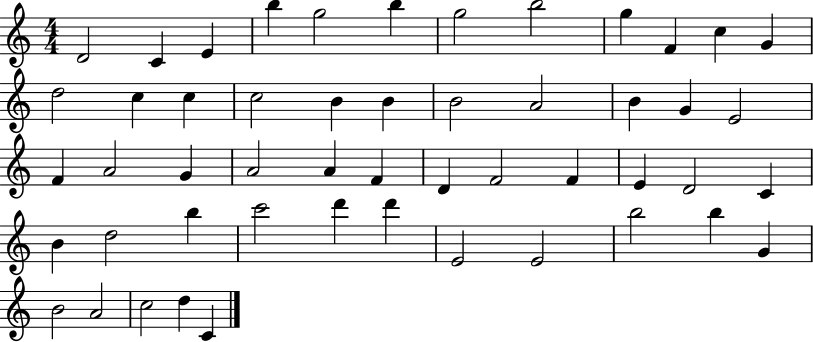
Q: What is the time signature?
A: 4/4